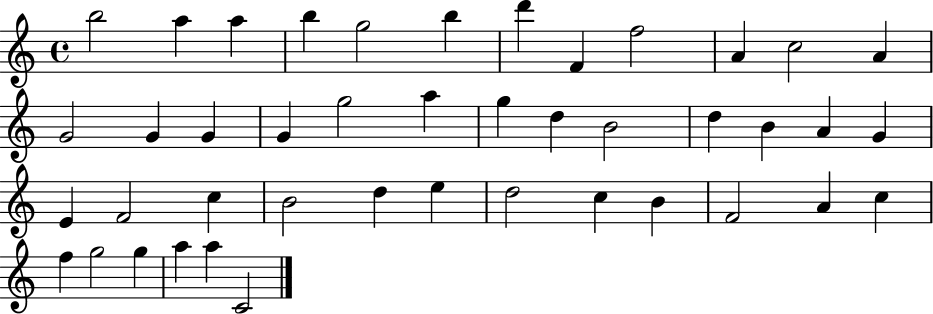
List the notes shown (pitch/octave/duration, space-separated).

B5/h A5/q A5/q B5/q G5/h B5/q D6/q F4/q F5/h A4/q C5/h A4/q G4/h G4/q G4/q G4/q G5/h A5/q G5/q D5/q B4/h D5/q B4/q A4/q G4/q E4/q F4/h C5/q B4/h D5/q E5/q D5/h C5/q B4/q F4/h A4/q C5/q F5/q G5/h G5/q A5/q A5/q C4/h